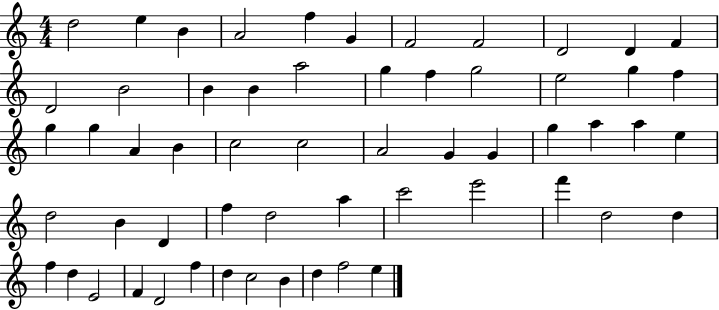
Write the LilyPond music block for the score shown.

{
  \clef treble
  \numericTimeSignature
  \time 4/4
  \key c \major
  d''2 e''4 b'4 | a'2 f''4 g'4 | f'2 f'2 | d'2 d'4 f'4 | \break d'2 b'2 | b'4 b'4 a''2 | g''4 f''4 g''2 | e''2 g''4 f''4 | \break g''4 g''4 a'4 b'4 | c''2 c''2 | a'2 g'4 g'4 | g''4 a''4 a''4 e''4 | \break d''2 b'4 d'4 | f''4 d''2 a''4 | c'''2 e'''2 | f'''4 d''2 d''4 | \break f''4 d''4 e'2 | f'4 d'2 f''4 | d''4 c''2 b'4 | d''4 f''2 e''4 | \break \bar "|."
}